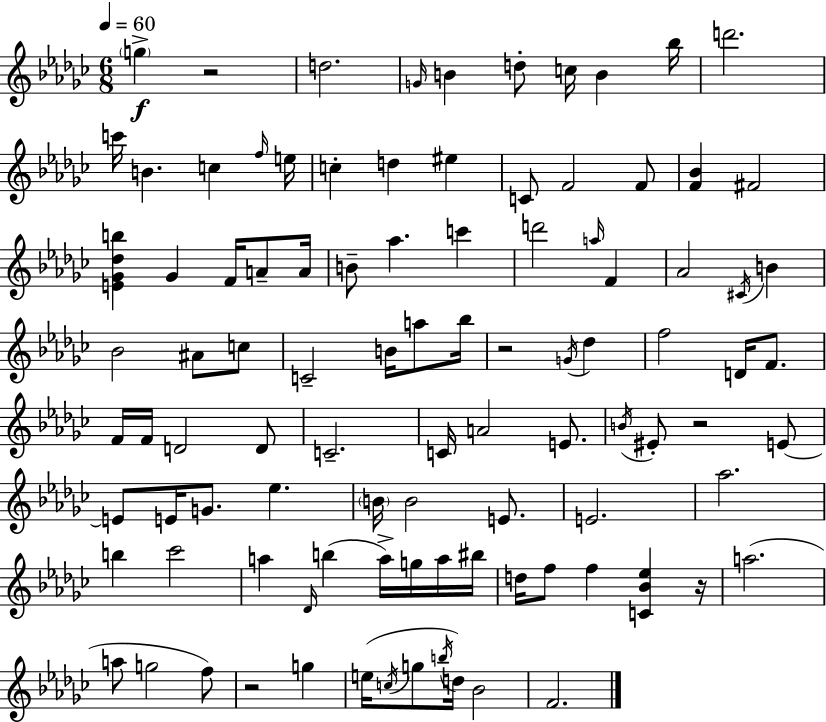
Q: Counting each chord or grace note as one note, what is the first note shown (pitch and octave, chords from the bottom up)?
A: G5